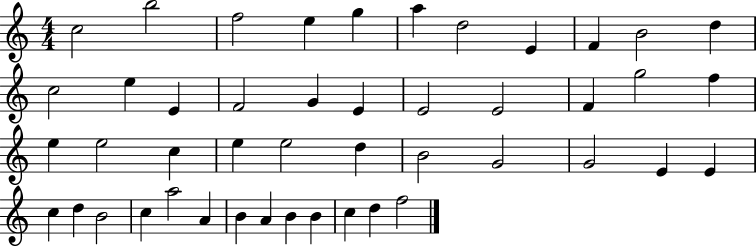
{
  \clef treble
  \numericTimeSignature
  \time 4/4
  \key c \major
  c''2 b''2 | f''2 e''4 g''4 | a''4 d''2 e'4 | f'4 b'2 d''4 | \break c''2 e''4 e'4 | f'2 g'4 e'4 | e'2 e'2 | f'4 g''2 f''4 | \break e''4 e''2 c''4 | e''4 e''2 d''4 | b'2 g'2 | g'2 e'4 e'4 | \break c''4 d''4 b'2 | c''4 a''2 a'4 | b'4 a'4 b'4 b'4 | c''4 d''4 f''2 | \break \bar "|."
}